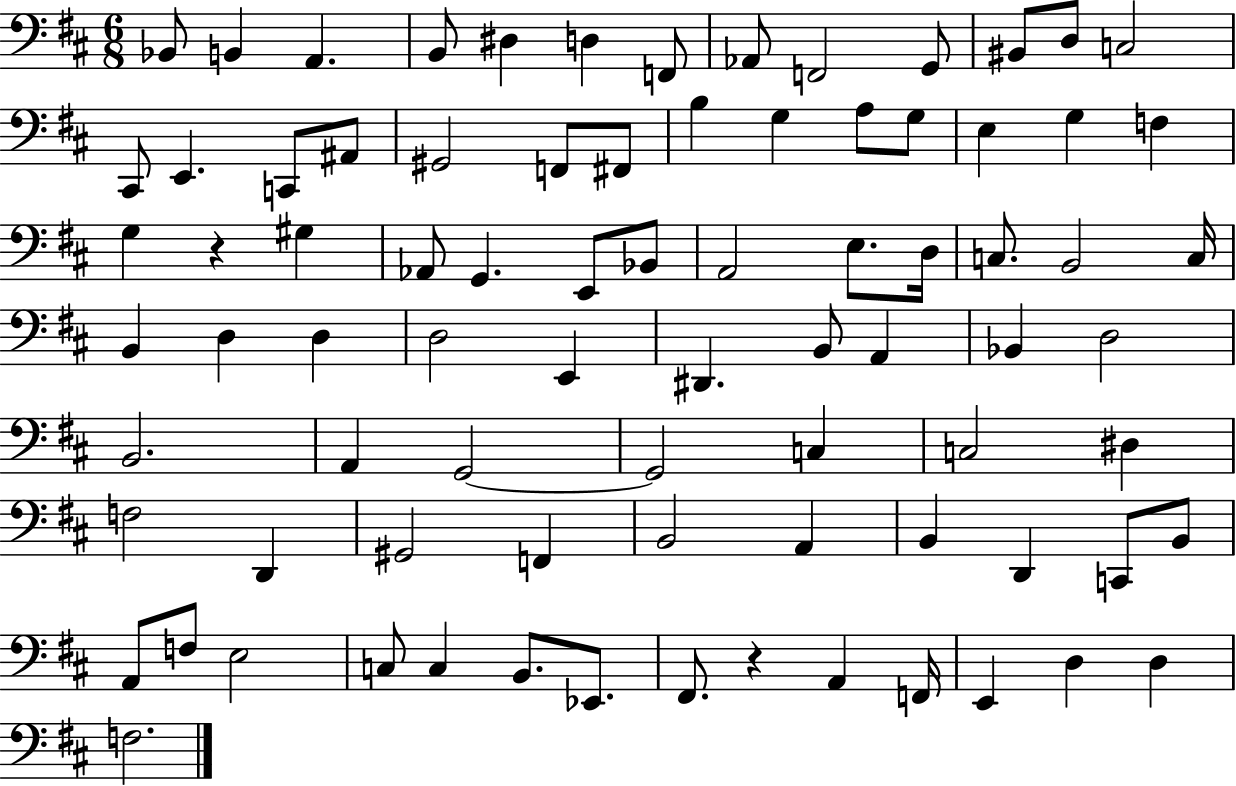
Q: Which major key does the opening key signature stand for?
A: D major